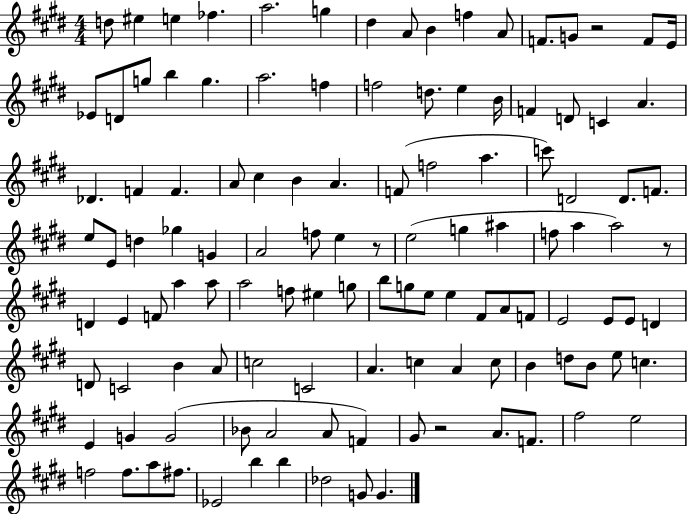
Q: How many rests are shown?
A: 4